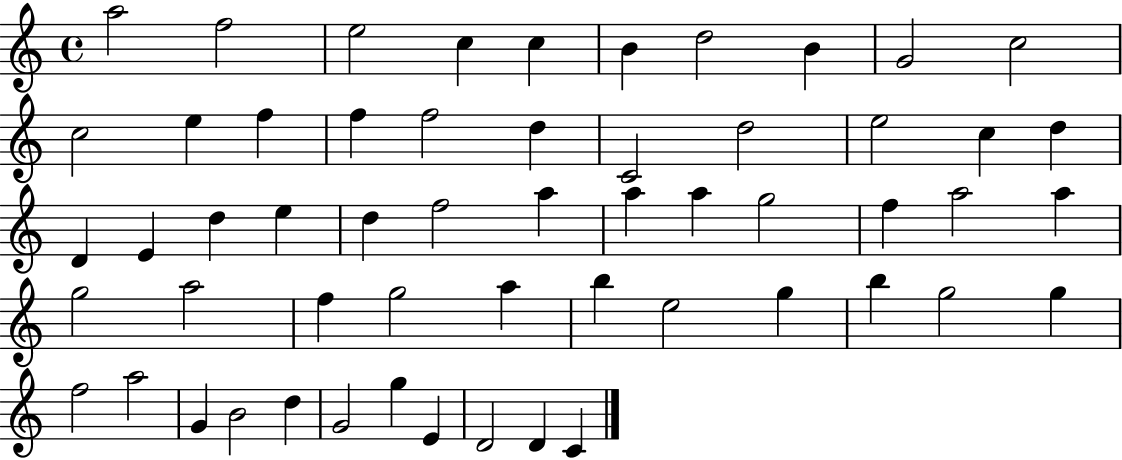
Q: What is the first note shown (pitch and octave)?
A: A5